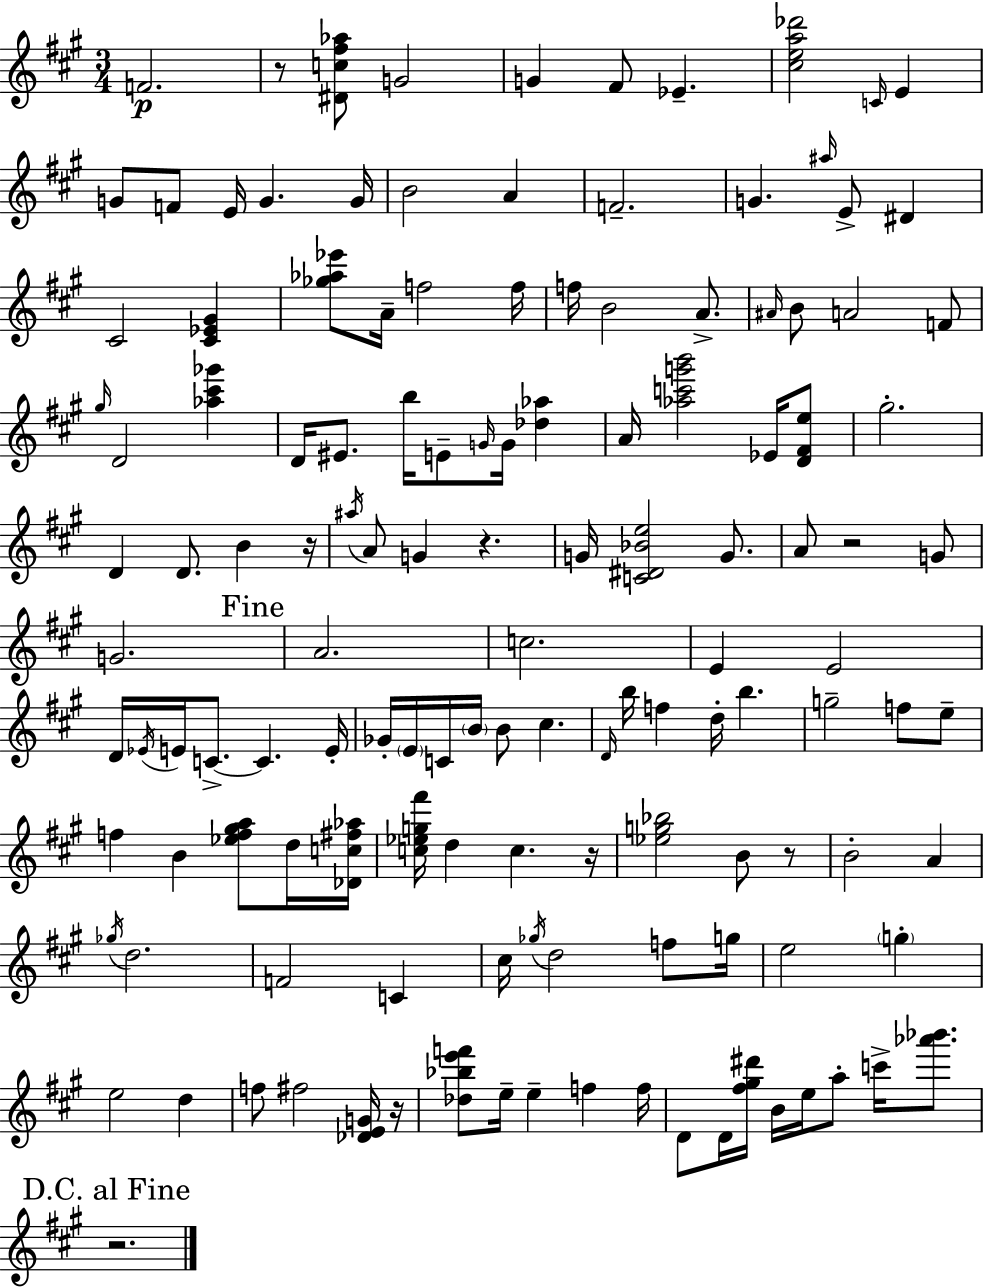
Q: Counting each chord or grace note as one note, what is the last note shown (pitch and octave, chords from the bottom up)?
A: [Ab6,Bb6]